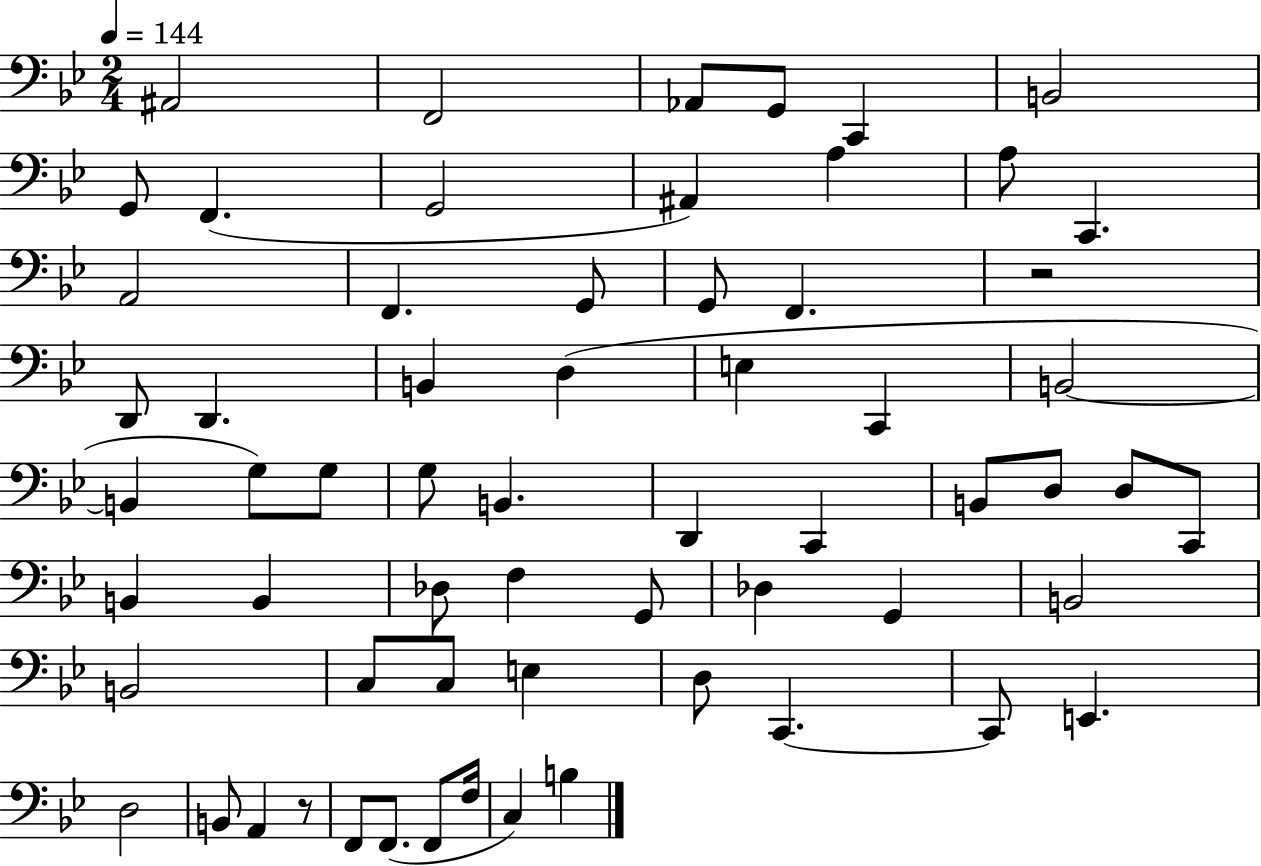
X:1
T:
M:2/4
L:1/8
Q:1/4=144
K:Bb clef=bass
^A,,4 | F,,4 | _A,, G,, C,,2 | =B,,4 |
G,, (F,,3 | G,,4 | ^A,,2) =A,2 | A, C,,3 |
A,,4 | F,,3 G,, | G,, F,,3 | z4 |
D,, D,,3 | =B,,2 (D,2 | =E,2 C,,2 | =B,,4- |
=B,,2 G,) G, | G, =B,,3 | D,,2 C,,2 | =B,, D, D, C,, |
=B,,2 =B,,2 | _D, F,2 G,, | _D,2 G,,2 | =B,,4 |
=B,,4 | C, C, =E,2 | D, C,,3- | C,, =E,,3 |
D,4 | =B,, A,,2 z | F,, (F,,3/2 F,, F,/2 | C,2) =B,2 |]